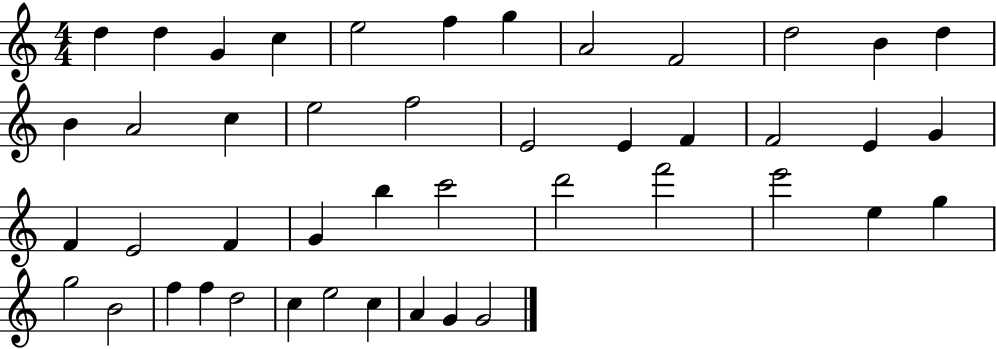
D5/q D5/q G4/q C5/q E5/h F5/q G5/q A4/h F4/h D5/h B4/q D5/q B4/q A4/h C5/q E5/h F5/h E4/h E4/q F4/q F4/h E4/q G4/q F4/q E4/h F4/q G4/q B5/q C6/h D6/h F6/h E6/h E5/q G5/q G5/h B4/h F5/q F5/q D5/h C5/q E5/h C5/q A4/q G4/q G4/h